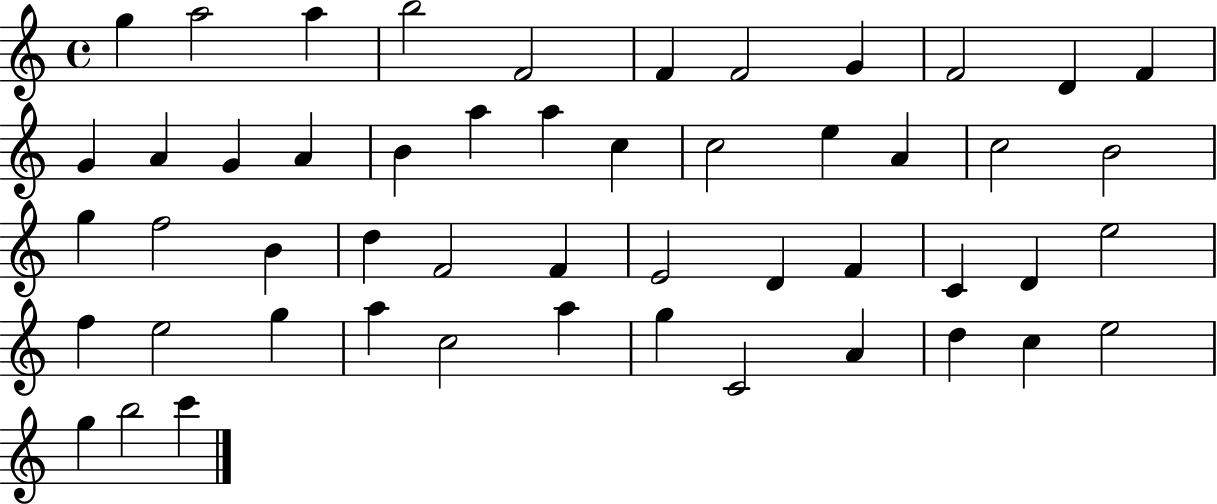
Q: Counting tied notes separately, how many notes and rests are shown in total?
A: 51